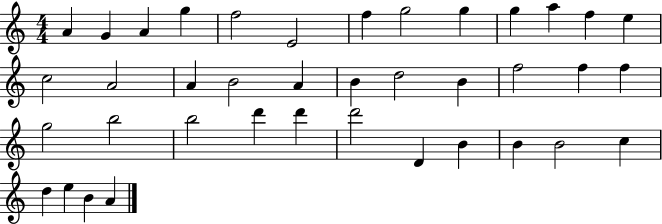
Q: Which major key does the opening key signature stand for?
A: C major